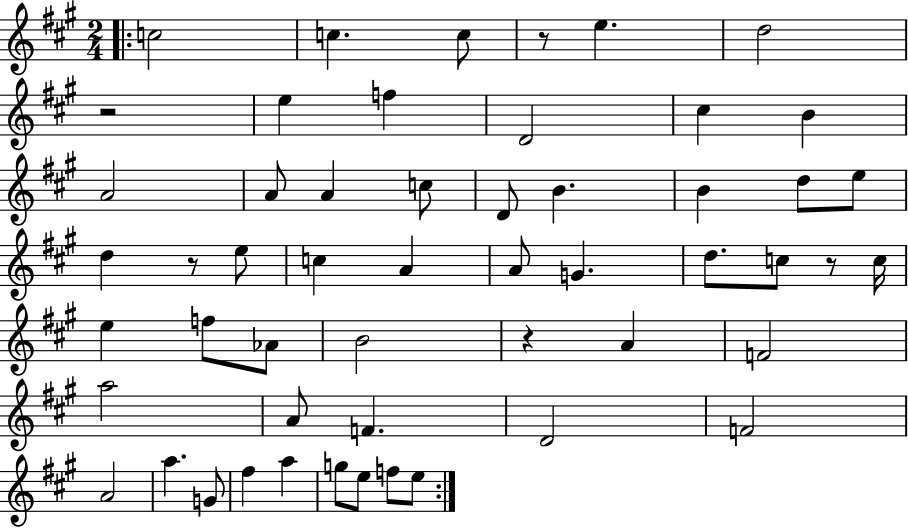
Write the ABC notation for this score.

X:1
T:
M:2/4
L:1/8
K:A
|: =c4 | =c3 =c | z e3 | d4 |
z4 | e2 =f2 | D4 | c2 B2 |
A4 | A A2 =c | D B3 | B2 d e |
d2 z e | =c2 A2 | A =G3 | d3/2 =c z =c/2 |
e2 =f _A | B4 | z2 A2 | =F4 |
a4 | A =F3 | D4 | =F4 |
A4 | a3 =G | f2 a2 | =g e =f e :|